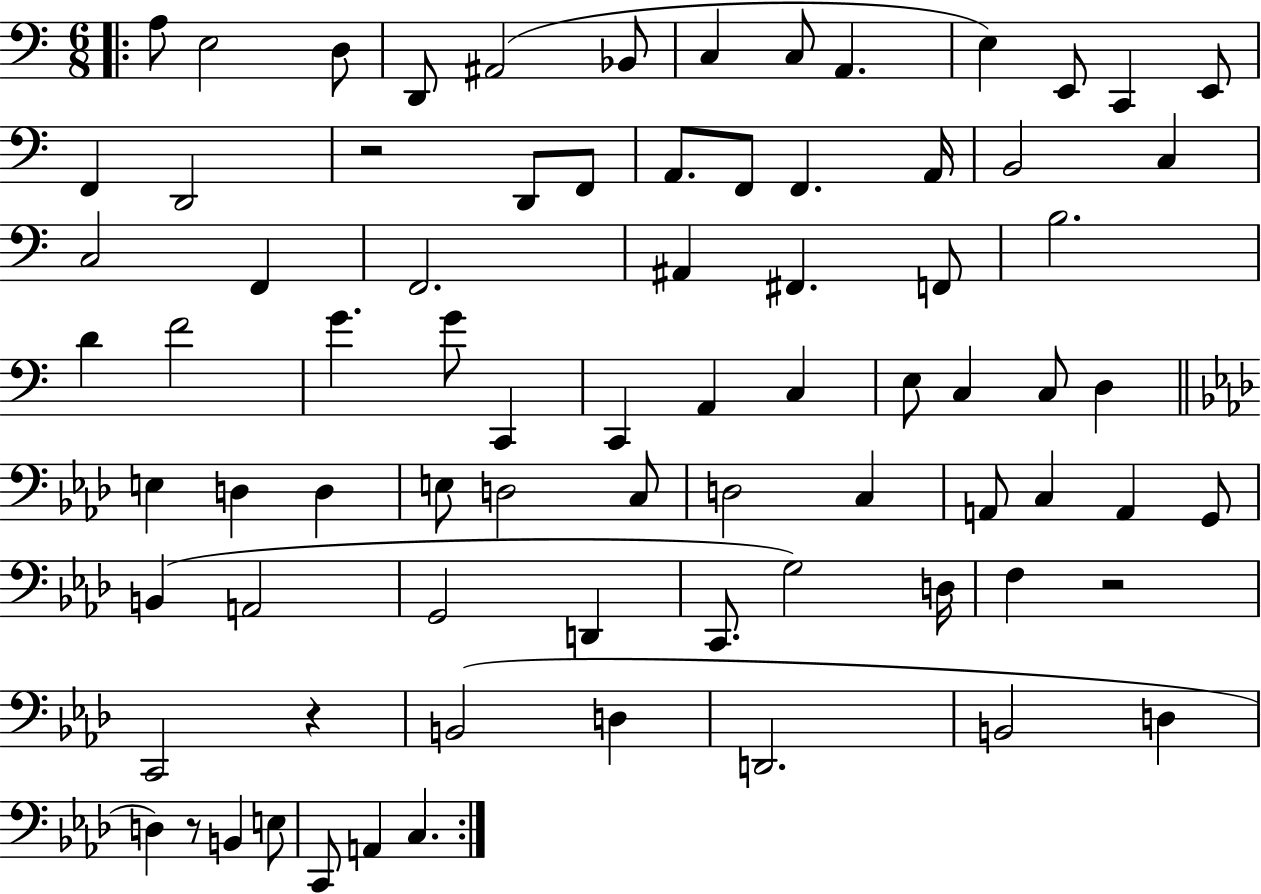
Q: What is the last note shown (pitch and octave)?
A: C3